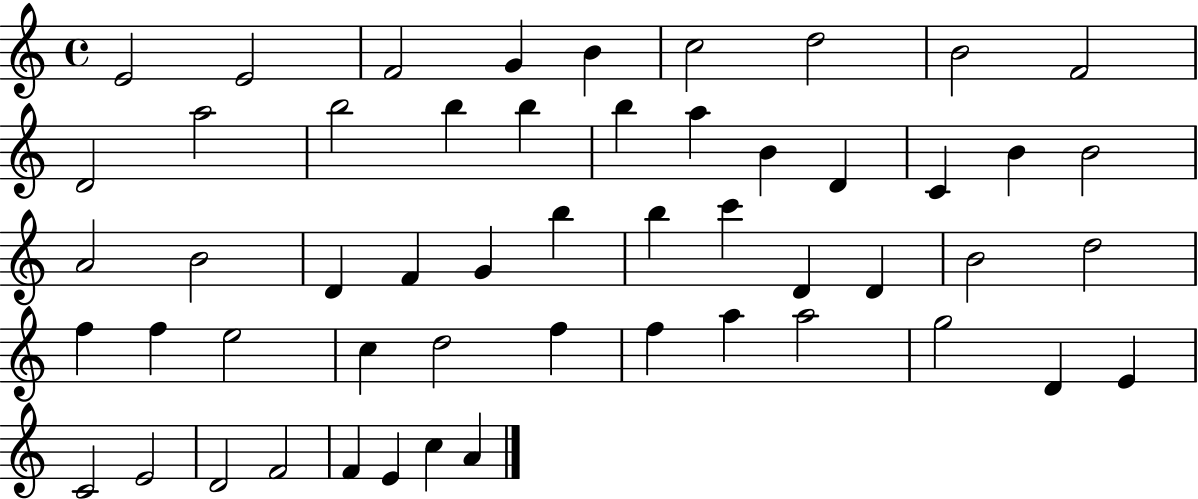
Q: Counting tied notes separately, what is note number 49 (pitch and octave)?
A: F4